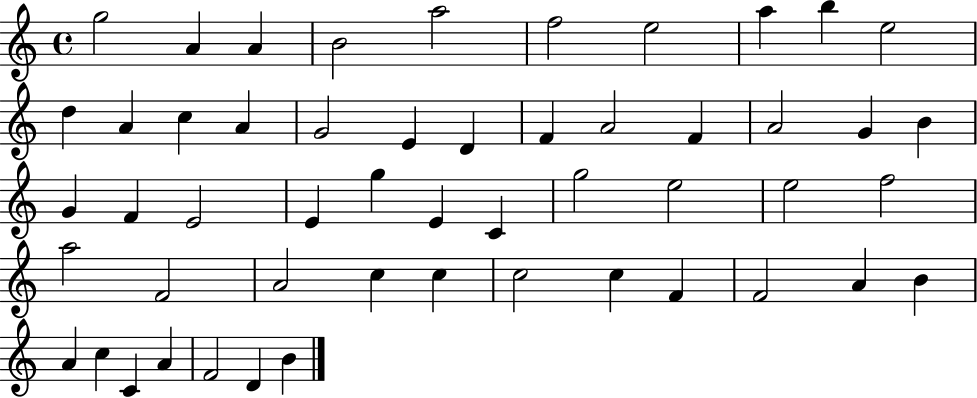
{
  \clef treble
  \time 4/4
  \defaultTimeSignature
  \key c \major
  g''2 a'4 a'4 | b'2 a''2 | f''2 e''2 | a''4 b''4 e''2 | \break d''4 a'4 c''4 a'4 | g'2 e'4 d'4 | f'4 a'2 f'4 | a'2 g'4 b'4 | \break g'4 f'4 e'2 | e'4 g''4 e'4 c'4 | g''2 e''2 | e''2 f''2 | \break a''2 f'2 | a'2 c''4 c''4 | c''2 c''4 f'4 | f'2 a'4 b'4 | \break a'4 c''4 c'4 a'4 | f'2 d'4 b'4 | \bar "|."
}